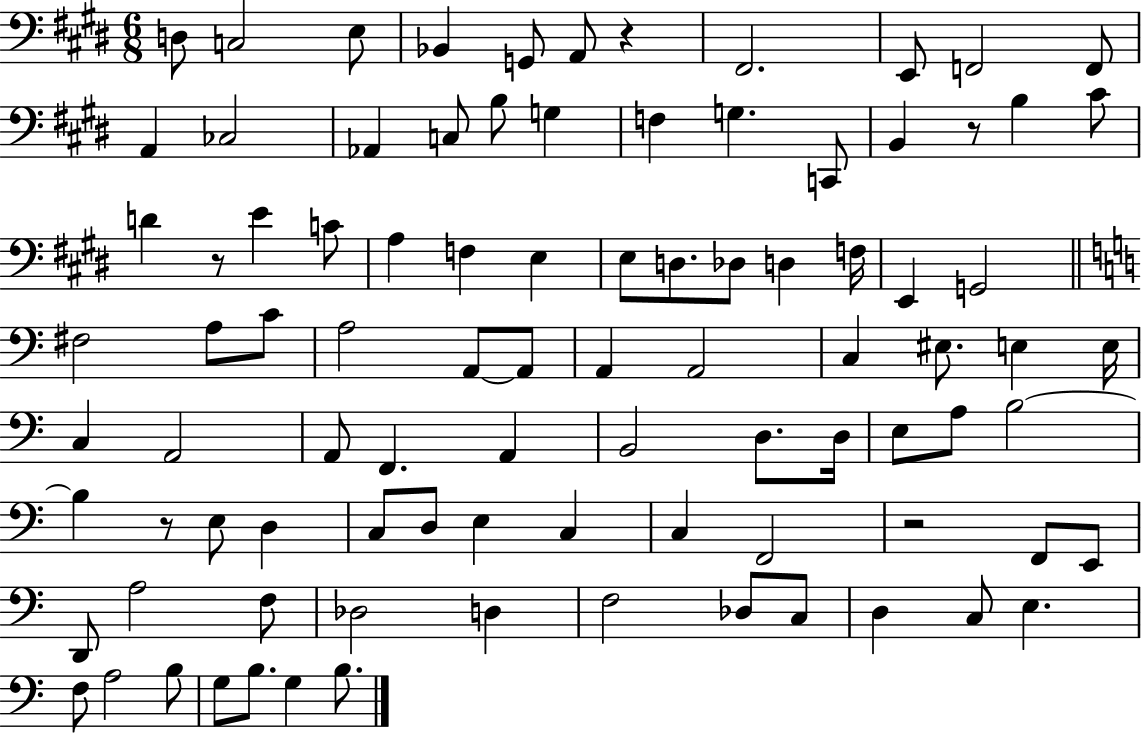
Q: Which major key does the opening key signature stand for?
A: E major